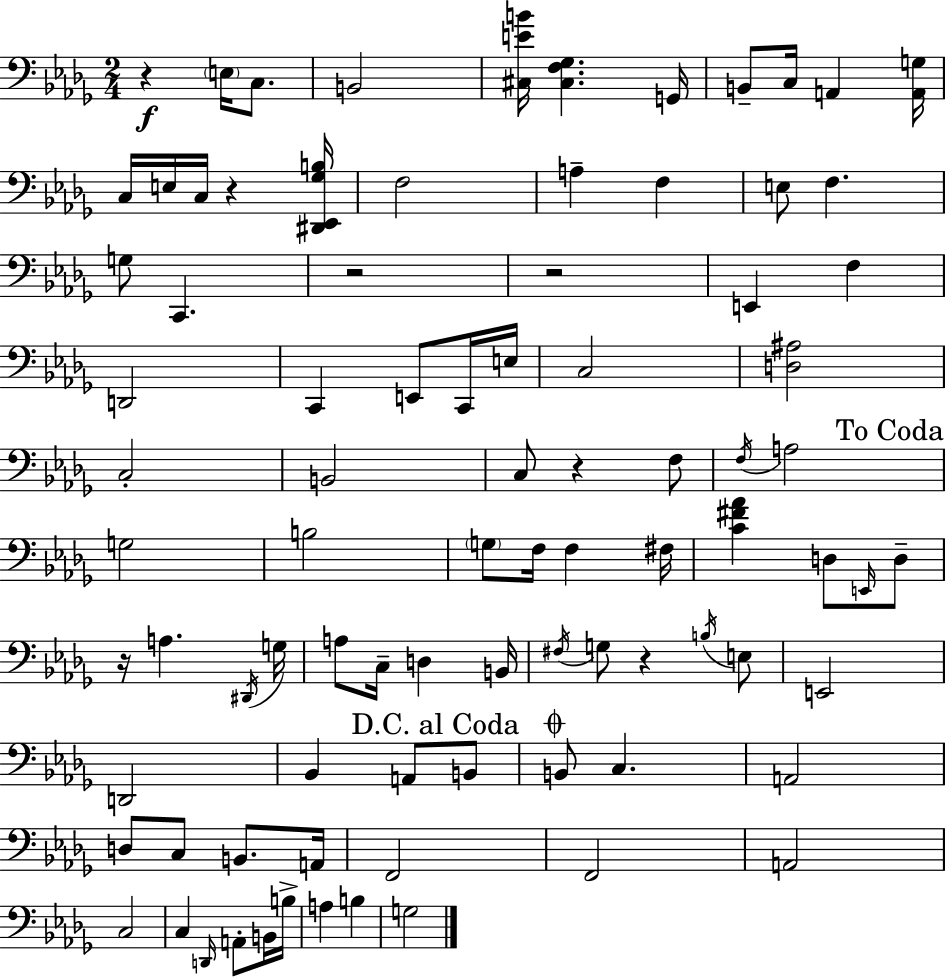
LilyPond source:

{
  \clef bass
  \numericTimeSignature
  \time 2/4
  \key bes \minor
  r4\f \parenthesize e16 c8. | b,2 | <cis e' b'>16 <cis f ges>4. g,16 | b,8-- c16 a,4 <a, g>16 | \break c16 e16 c16 r4 <dis, ees, ges b>16 | f2 | a4-- f4 | e8 f4. | \break g8 c,4. | r2 | r2 | e,4 f4 | \break d,2 | c,4 e,8 c,16 e16 | c2 | <d ais>2 | \break c2-. | b,2 | c8 r4 f8 | \acciaccatura { f16 } a2 | \break \once \override Score.RehearsalMark.break-visibility = #begin-of-line-invisible \once \override Score.RehearsalMark.self-alignment-X = #RIGHT \mark "To Coda" g2 | b2 | \parenthesize g8 f16 f4 fis16 | <c' fis' aes'>4 d8 \grace { e,16 } d8-- | \break r16 a4. \acciaccatura { dis,16 } g16 | a8 c16-- d4 b,16 | \acciaccatura { fis16 } g8 r4 \acciaccatura { b16 } e8 | e,2 | \break d,2 | bes,4 a,8 b,8 | \once \override Score.RehearsalMark.break-visibility = #begin-of-line-invisible \once \override Score.RehearsalMark.self-alignment-X = #RIGHT \mark "D.C. al Coda" <>^\markup { \musicglyph "scripts.coda" } b,8 c4. | a,2 | \break d8 c8 b,8. a,16 | f,2 | f,2 | a,2 | \break c2 | c4 \grace { d,16 } a,8-. b,16 b16-> | a4 b4 | g2 | \break \bar "|."
}